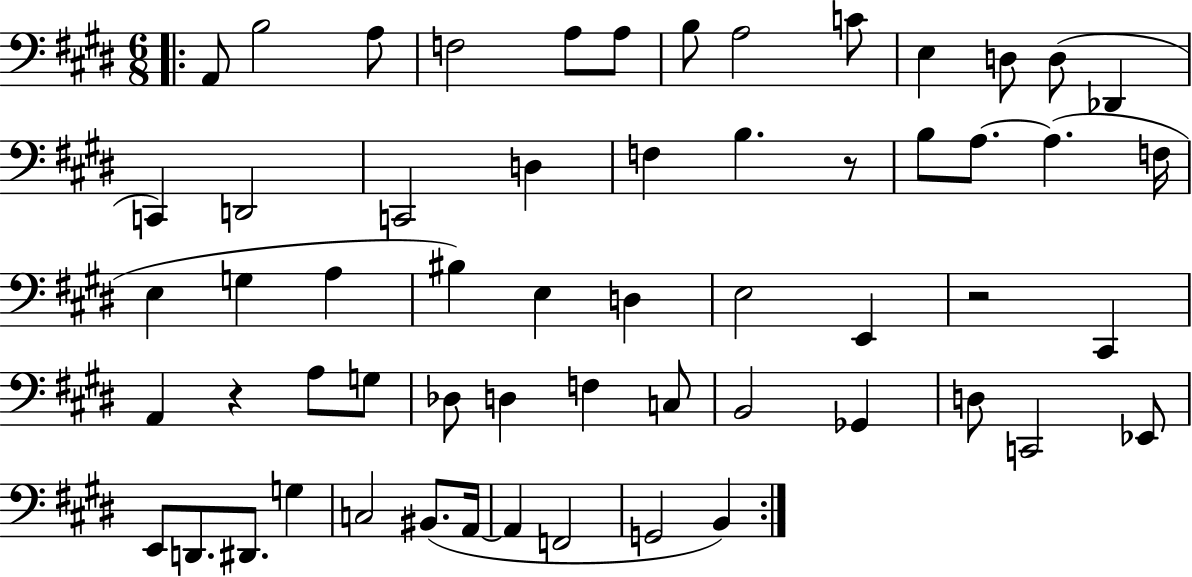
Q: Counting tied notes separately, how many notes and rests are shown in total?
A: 58